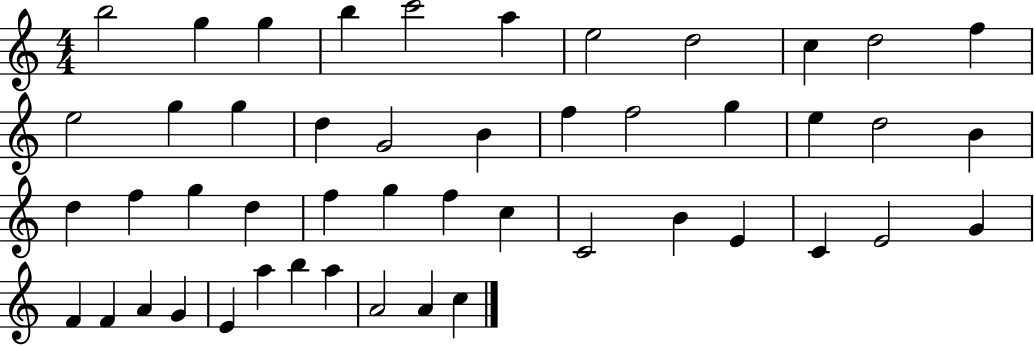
X:1
T:
M:4/4
L:1/8
K:C
b4 g2 g2 | b2 c'4 a2 | e4 d4 | c2 d4 f2 |
e4 g2 g2 | d2 G4 B2 | f2 f4 g2 | e2 d4 B2 |
d2 f2 g2 d2 | f2 g2 f2 c2 | C4 B2 E2 | C2 E4 G2 |
F2 F2 A2 G2 | E2 a2 b2 a2 | A4 A2 c2 |]